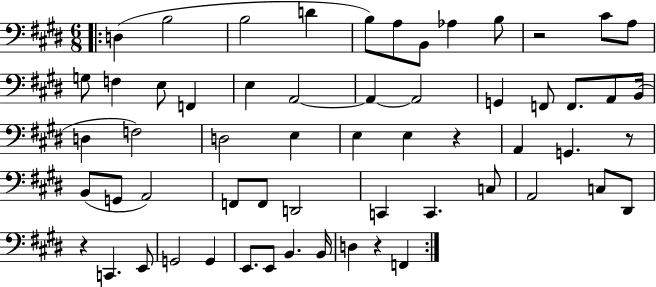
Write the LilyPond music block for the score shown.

{
  \clef bass
  \numericTimeSignature
  \time 6/8
  \key e \major
  \repeat volta 2 { \bar ".|:" d4( b2 | b2 d'4 | b8) a8 b,8 aes4 b8 | r2 cis'8 a8 | \break g8 f4 e8 f,4 | e4 a,2~ | a,4~ a,2 | g,4 f,8 f,8. a,8 b,16( | \break d4 f2) | d2 e4 | e4 e4 r4 | a,4 g,4. r8 | \break b,8( g,8 a,2) | f,8 f,8 d,2 | c,4 c,4. c8 | a,2 c8 dis,8 | \break r4 c,4. e,8 | g,2 g,4 | e,8. e,8 b,4. b,16 | d4 r4 f,4 | \break }
}